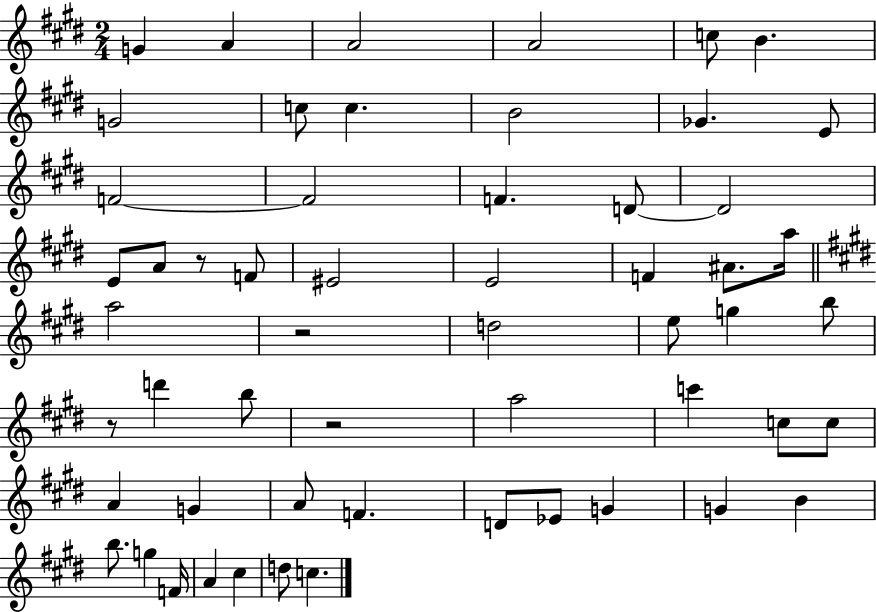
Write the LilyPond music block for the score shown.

{
  \clef treble
  \numericTimeSignature
  \time 2/4
  \key e \major
  g'4 a'4 | a'2 | a'2 | c''8 b'4. | \break g'2 | c''8 c''4. | b'2 | ges'4. e'8 | \break f'2~ | f'2 | f'4. d'8~ | d'2 | \break e'8 a'8 r8 f'8 | eis'2 | e'2 | f'4 ais'8. a''16 | \break \bar "||" \break \key e \major a''2 | r2 | d''2 | e''8 g''4 b''8 | \break r8 d'''4 b''8 | r2 | a''2 | c'''4 c''8 c''8 | \break a'4 g'4 | a'8 f'4. | d'8 ees'8 g'4 | g'4 b'4 | \break b''8. g''4 f'16 | a'4 cis''4 | d''8 c''4. | \bar "|."
}